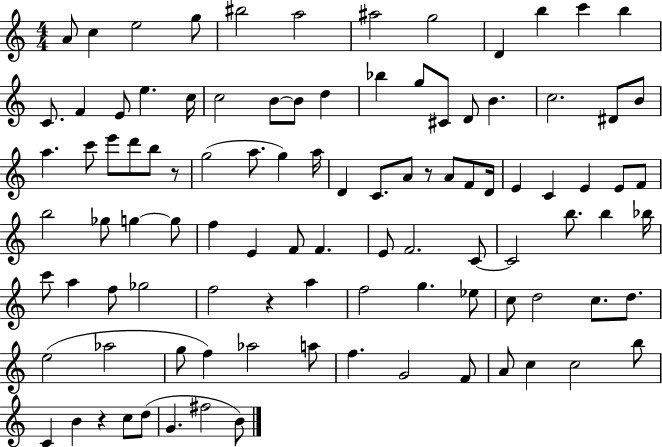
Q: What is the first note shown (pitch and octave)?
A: A4